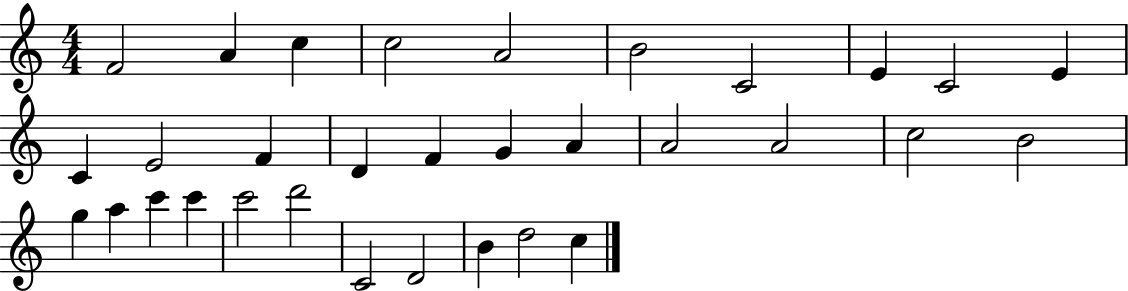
{
  \clef treble
  \numericTimeSignature
  \time 4/4
  \key c \major
  f'2 a'4 c''4 | c''2 a'2 | b'2 c'2 | e'4 c'2 e'4 | \break c'4 e'2 f'4 | d'4 f'4 g'4 a'4 | a'2 a'2 | c''2 b'2 | \break g''4 a''4 c'''4 c'''4 | c'''2 d'''2 | c'2 d'2 | b'4 d''2 c''4 | \break \bar "|."
}